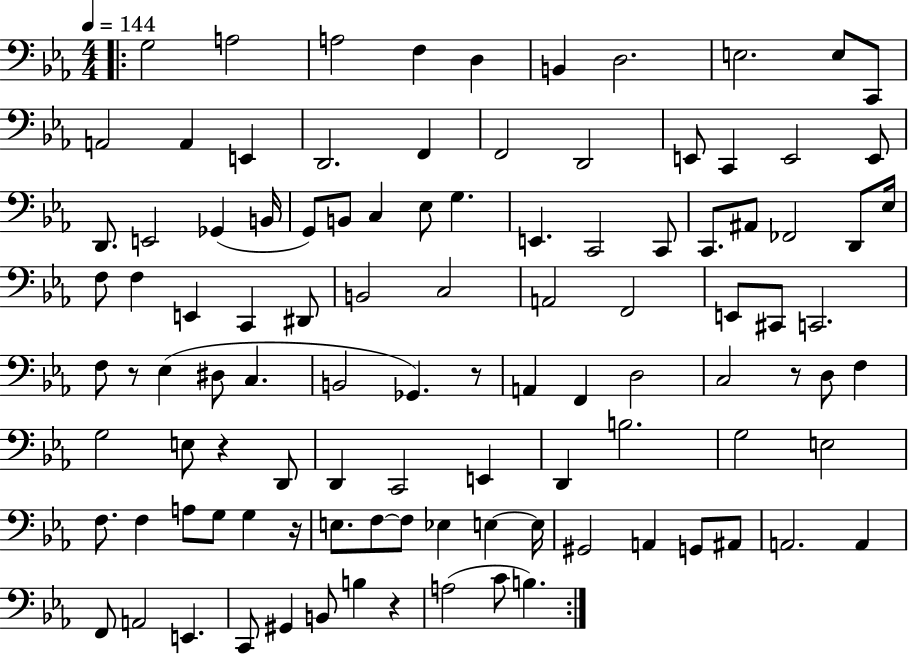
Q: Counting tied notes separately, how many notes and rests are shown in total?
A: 105